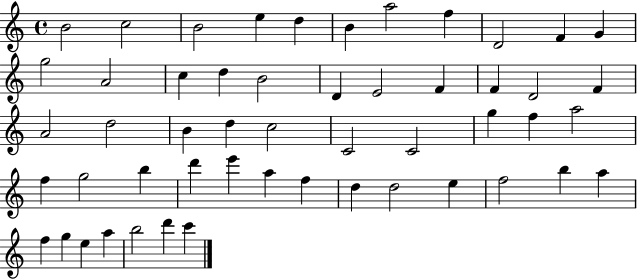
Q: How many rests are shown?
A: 0